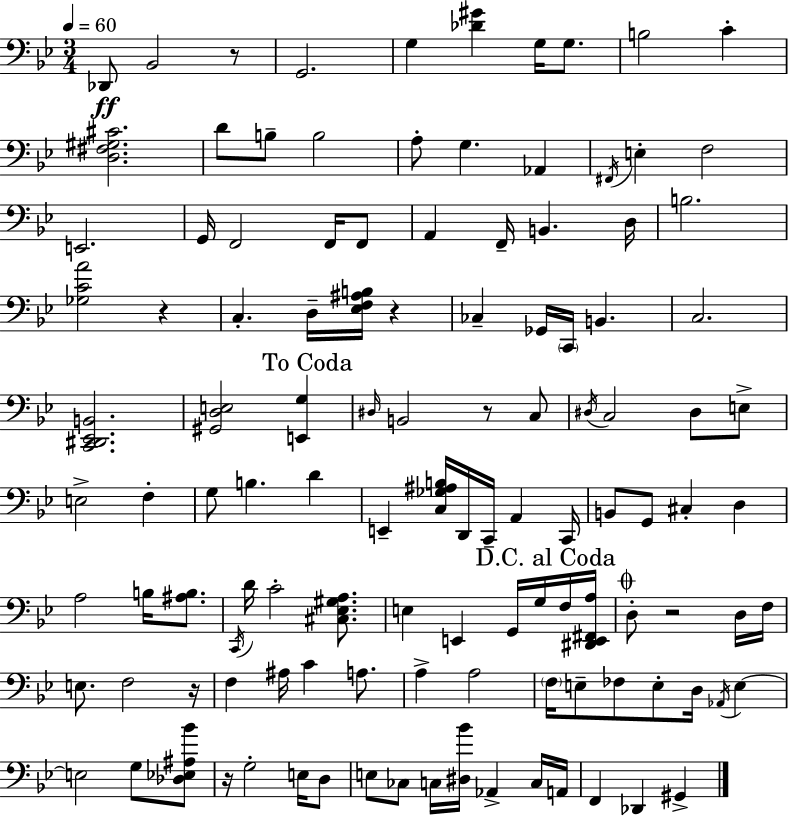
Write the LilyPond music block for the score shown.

{
  \clef bass
  \numericTimeSignature
  \time 3/4
  \key bes \major
  \tempo 4 = 60
  des,8\ff bes,2 r8 | g,2. | g4 <des' gis'>4 g16 g8. | b2 c'4-. | \break <d fis gis cis'>2. | d'8 b8-- b2 | a8-. g4. aes,4 | \acciaccatura { fis,16 } e4-. f2 | \break e,2. | g,16 f,2 f,16 f,8 | a,4 f,16-- b,4. d16 | b2. | \break <ges c' a'>2 r4 | c4.-. d16-- <ees f ais b>16 r4 | ces4-- ges,16 \parenthesize c,16 b,4. | c2. | \break <c, dis, ees, b,>2. | <gis, d e>2 <e, g>4 | \once \override Score.RehearsalMark.break-visibility = #begin-of-line-invisible \once \override Score.RehearsalMark.self-alignment-X = #RIGHT \mark "To Coda" \grace { dis16 } b,2 r8 c8 | \acciaccatura { dis16 } c2 dis8 e8-> | \break e2-> f4-. | g8 b4. d'4 | e,4-- <c ges ais b>16 d,16 c,16-- a,4 c,16 | b,8 g,8 cis4-. d4 | \break a2 b16 <ais b>8. | \acciaccatura { c,16 } d'16 c'2-. <cis ees gis a>8. | e4 e,4 g,16 g16 f16 <dis, e, fis, a>16 | \once \override Score.RehearsalMark.break-visibility = #begin-of-line-invisible \once \override Score.RehearsalMark.self-alignment-X = #RIGHT \mark "D.C. al Coda" <>^\markup { \musicglyph "scripts.coda" } d8-. r2 d16 f16 | \break e8. f2 r16 | f4 ais16 c'4 a8. | a4-> a2 | \parenthesize f16 e8-- fes8 e8-. d16 \acciaccatura { aes,16 } e4~ | \break e2 g8 <des ees ais bes'>8 | r16 g2-. e16 d8 | e8 ces8 c16 <dis bes'>16 aes,4-> c16 a,16 | f,4 des,4 gis,4-> | \break \bar "|."
}